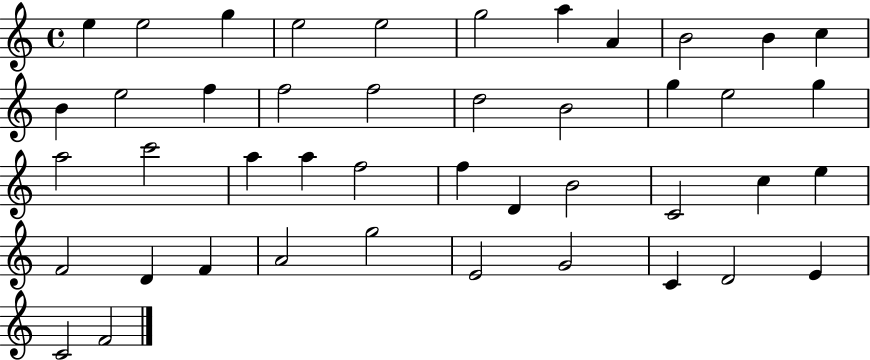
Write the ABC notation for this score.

X:1
T:
M:C
L:1/8
K:C
e2 e4 g2 | e4 e4 | g4 a2 A2 | B4 B2 c2 |
B2 e4 f2 | f4 f4 | d4 B4 | g2 e4 g2 |
a4 c'4 | a2 a2 f4 | f2 D2 B4 | C4 c2 e2 |
F4 D2 F2 | A4 g4 | E4 G4 | C2 D4 E2 |
C4 F4 |]